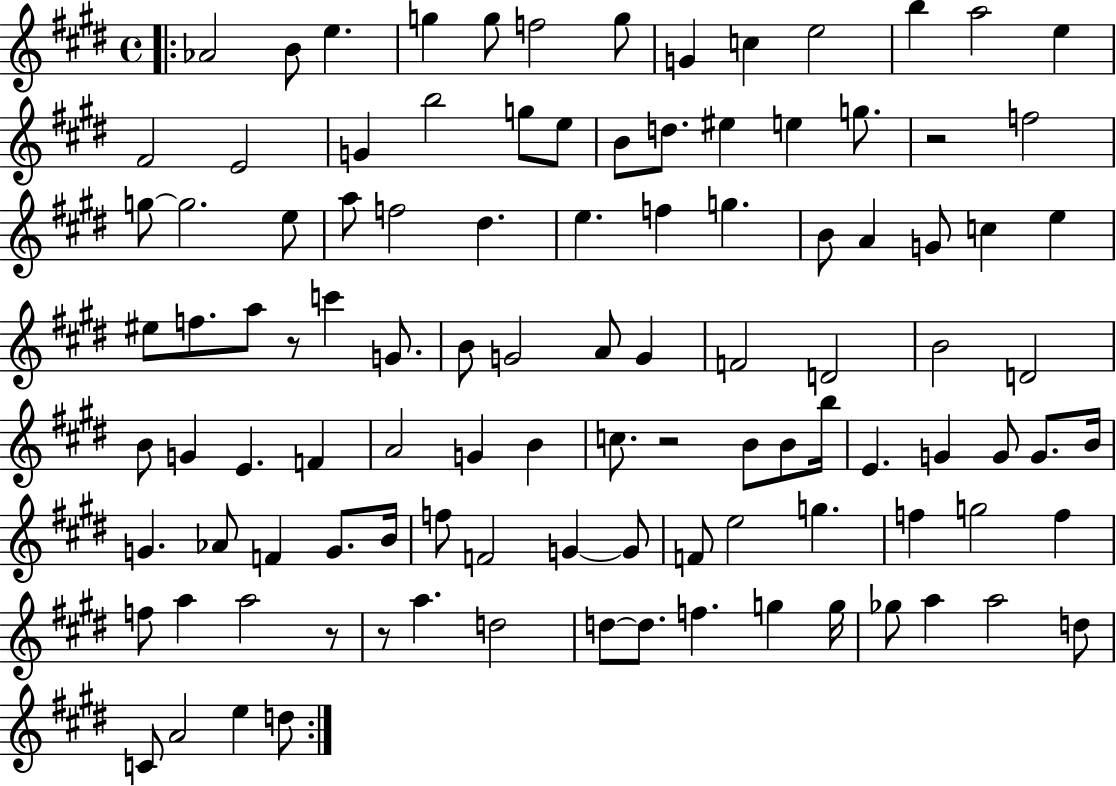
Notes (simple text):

Ab4/h B4/e E5/q. G5/q G5/e F5/h G5/e G4/q C5/q E5/h B5/q A5/h E5/q F#4/h E4/h G4/q B5/h G5/e E5/e B4/e D5/e. E#5/q E5/q G5/e. R/h F5/h G5/e G5/h. E5/e A5/e F5/h D#5/q. E5/q. F5/q G5/q. B4/e A4/q G4/e C5/q E5/q E#5/e F5/e. A5/e R/e C6/q G4/e. B4/e G4/h A4/e G4/q F4/h D4/h B4/h D4/h B4/e G4/q E4/q. F4/q A4/h G4/q B4/q C5/e. R/h B4/e B4/e B5/s E4/q. G4/q G4/e G4/e. B4/s G4/q. Ab4/e F4/q G4/e. B4/s F5/e F4/h G4/q G4/e F4/e E5/h G5/q. F5/q G5/h F5/q F5/e A5/q A5/h R/e R/e A5/q. D5/h D5/e D5/e. F5/q. G5/q G5/s Gb5/e A5/q A5/h D5/e C4/e A4/h E5/q D5/e